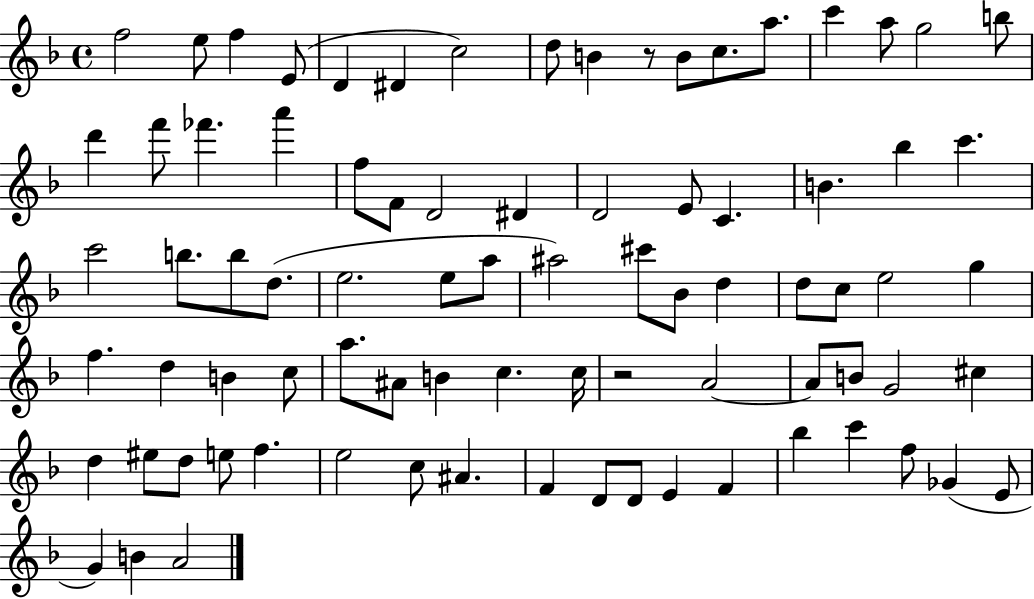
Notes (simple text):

F5/h E5/e F5/q E4/e D4/q D#4/q C5/h D5/e B4/q R/e B4/e C5/e. A5/e. C6/q A5/e G5/h B5/e D6/q F6/e Fb6/q. A6/q F5/e F4/e D4/h D#4/q D4/h E4/e C4/q. B4/q. Bb5/q C6/q. C6/h B5/e. B5/e D5/e. E5/h. E5/e A5/e A#5/h C#6/e Bb4/e D5/q D5/e C5/e E5/h G5/q F5/q. D5/q B4/q C5/e A5/e. A#4/e B4/q C5/q. C5/s R/h A4/h A4/e B4/e G4/h C#5/q D5/q E#5/e D5/e E5/e F5/q. E5/h C5/e A#4/q. F4/q D4/e D4/e E4/q F4/q Bb5/q C6/q F5/e Gb4/q E4/e G4/q B4/q A4/h